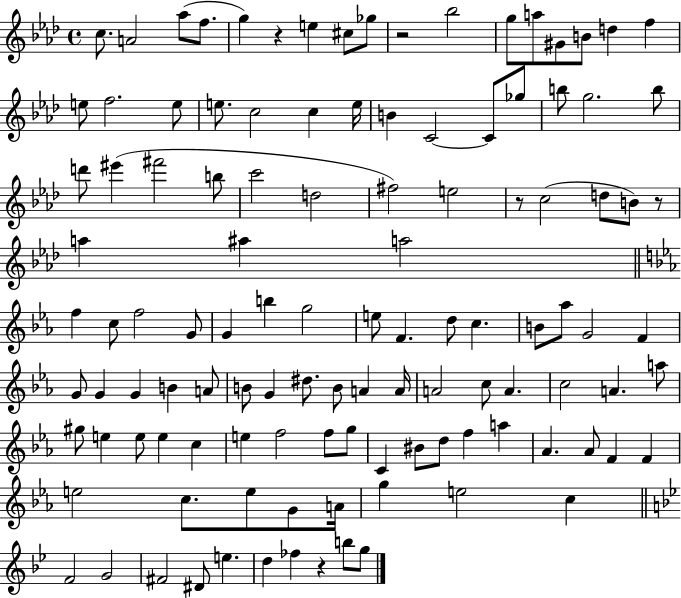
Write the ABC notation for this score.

X:1
T:
M:C
L:1/8
K:Ab
c3/2 =A4 (_a f3/2 | g2) z2 =e2 ^c _g | z4 b4 | g =a ^G =B =d2 f2 |
=e f6 =e | =e3/2 c4 c2 =e/2 | =B2 C4- C _g | =b g6 =b |
=d' (^e'2 ^f'4 =b | c'4 =d4 | ^f4) =e4 | z (c4 =d =B) z |
=a2 ^a2 =a4 ||
K:Cm
f2 c f4 G | G2 =b2 g4 | =e F3 d c3 | =B a G4 F2 |
G G2 G2 =B2 =A | =B G2 ^d3/2 =B =A2 =A/2 | =A4 c =A3 | c4 =A3 =a |
^g =e2 =e =e2 c2 | =e2 f4 f g | C2 ^B d f2 =a2 | A3 A F2 F2 |
=e4 c3/2 =e G =A/2 | g2 =e4 c2 ||
K:Gm
F4 G4 | ^F4 ^D =e3 | d2 _f2 z2 =b g |]